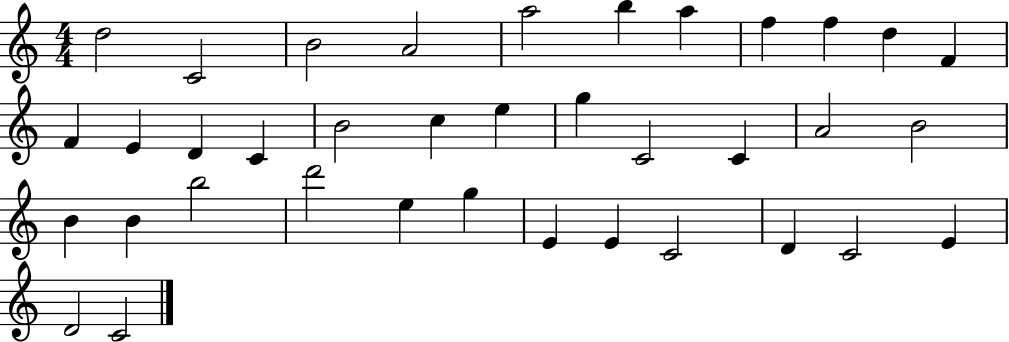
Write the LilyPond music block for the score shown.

{
  \clef treble
  \numericTimeSignature
  \time 4/4
  \key c \major
  d''2 c'2 | b'2 a'2 | a''2 b''4 a''4 | f''4 f''4 d''4 f'4 | \break f'4 e'4 d'4 c'4 | b'2 c''4 e''4 | g''4 c'2 c'4 | a'2 b'2 | \break b'4 b'4 b''2 | d'''2 e''4 g''4 | e'4 e'4 c'2 | d'4 c'2 e'4 | \break d'2 c'2 | \bar "|."
}